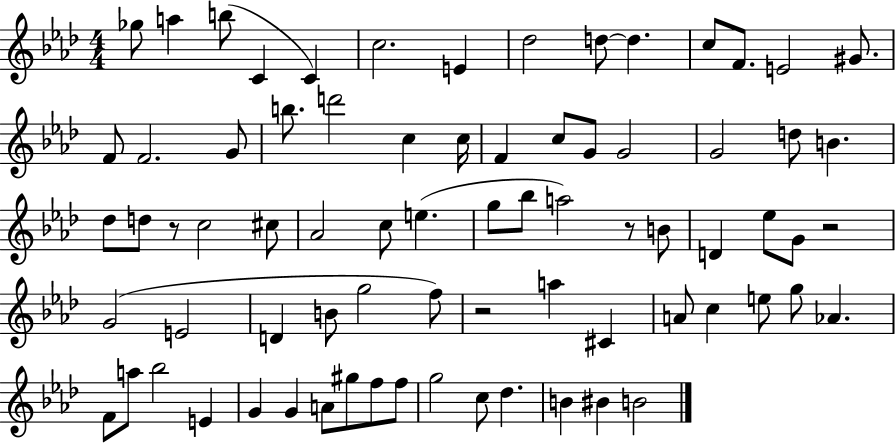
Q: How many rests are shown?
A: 4